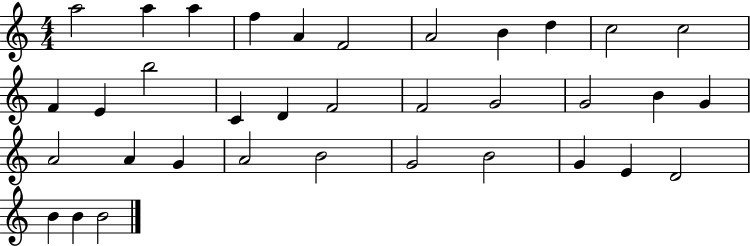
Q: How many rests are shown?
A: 0